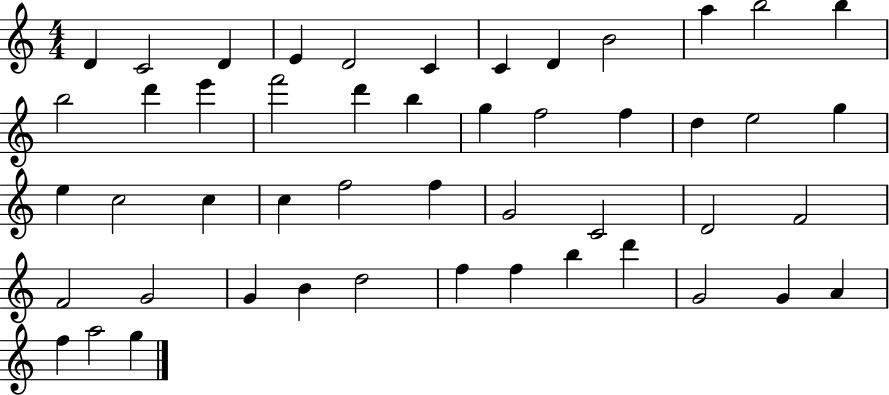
D4/q C4/h D4/q E4/q D4/h C4/q C4/q D4/q B4/h A5/q B5/h B5/q B5/h D6/q E6/q F6/h D6/q B5/q G5/q F5/h F5/q D5/q E5/h G5/q E5/q C5/h C5/q C5/q F5/h F5/q G4/h C4/h D4/h F4/h F4/h G4/h G4/q B4/q D5/h F5/q F5/q B5/q D6/q G4/h G4/q A4/q F5/q A5/h G5/q